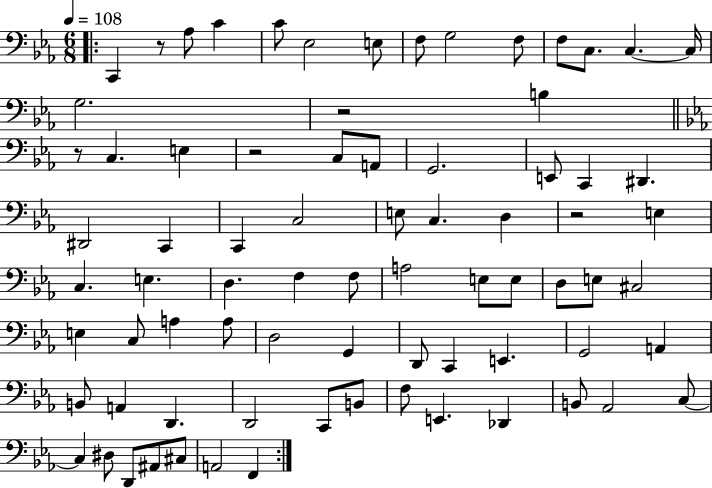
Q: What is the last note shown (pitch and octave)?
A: F2